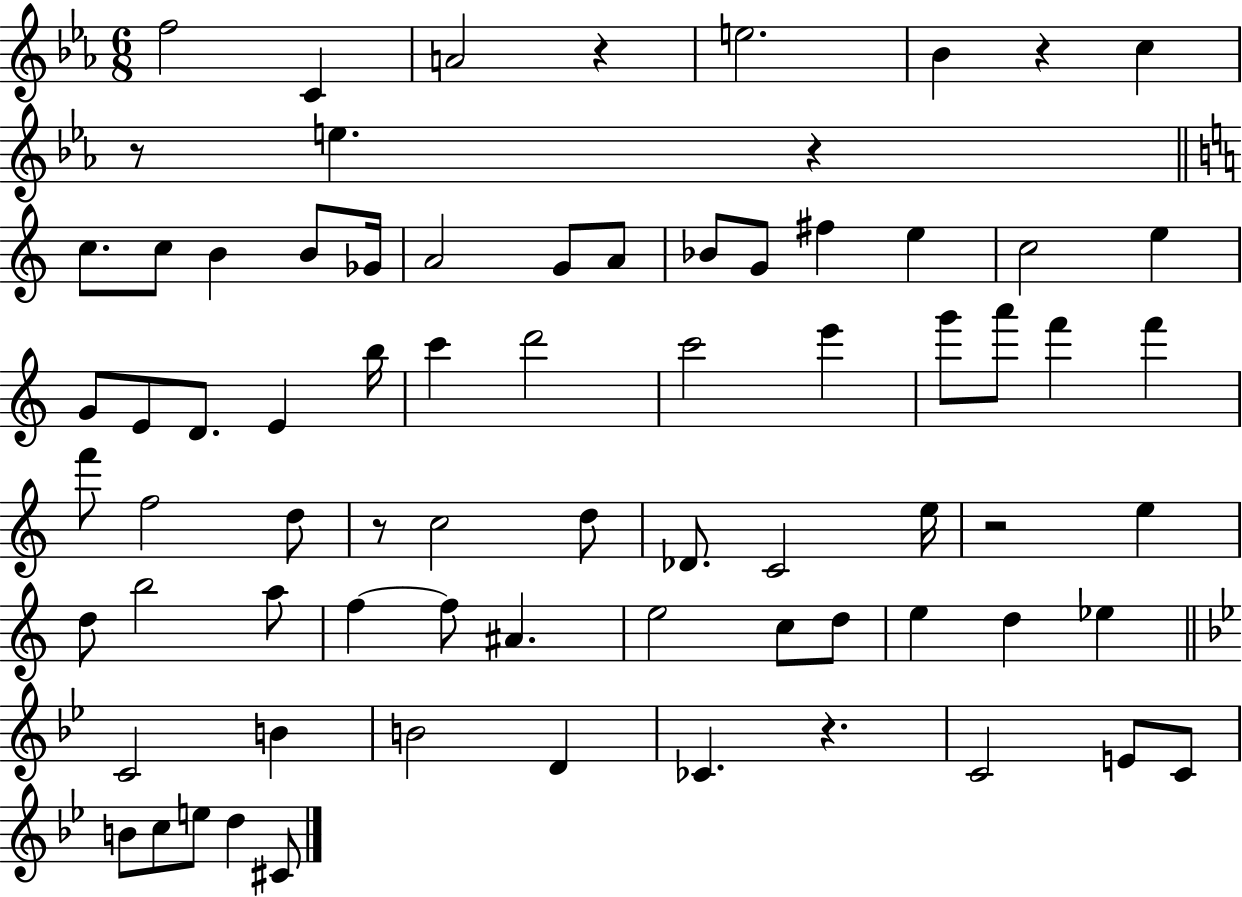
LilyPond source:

{
  \clef treble
  \numericTimeSignature
  \time 6/8
  \key ees \major
  f''2 c'4 | a'2 r4 | e''2. | bes'4 r4 c''4 | \break r8 e''4. r4 | \bar "||" \break \key c \major c''8. c''8 b'4 b'8 ges'16 | a'2 g'8 a'8 | bes'8 g'8 fis''4 e''4 | c''2 e''4 | \break g'8 e'8 d'8. e'4 b''16 | c'''4 d'''2 | c'''2 e'''4 | g'''8 a'''8 f'''4 f'''4 | \break f'''8 f''2 d''8 | r8 c''2 d''8 | des'8. c'2 e''16 | r2 e''4 | \break d''8 b''2 a''8 | f''4~ f''8 ais'4. | e''2 c''8 d''8 | e''4 d''4 ees''4 | \break \bar "||" \break \key bes \major c'2 b'4 | b'2 d'4 | ces'4. r4. | c'2 e'8 c'8 | \break b'8 c''8 e''8 d''4 cis'8 | \bar "|."
}